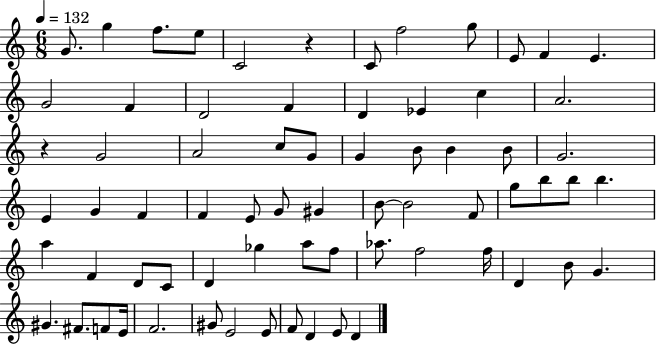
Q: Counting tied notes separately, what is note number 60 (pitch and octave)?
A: E4